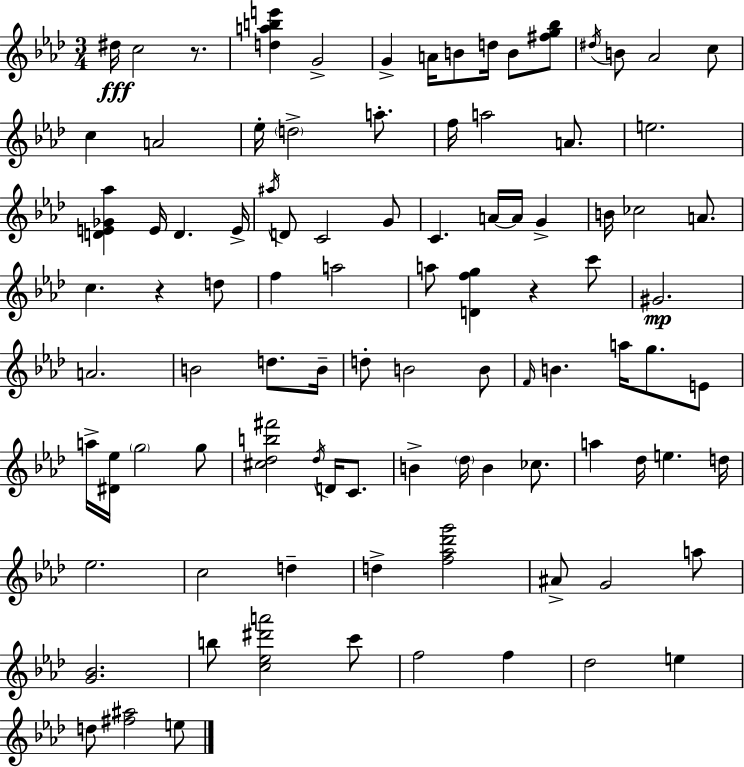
{
  \clef treble
  \numericTimeSignature
  \time 3/4
  \key f \minor
  dis''16\fff c''2 r8. | <d'' a'' b'' e'''>4 g'2-> | g'4-> a'16 b'8 d''16 b'8 <fis'' g'' bes''>8 | \acciaccatura { dis''16 } b'8 aes'2 c''8 | \break c''4 a'2 | ees''16-. \parenthesize d''2-> a''8.-. | f''16 a''2 a'8. | e''2. | \break <d' e' ges' aes''>4 e'16 d'4. e'16-> | \acciaccatura { ais''16 } d'8 c'2 g'8 | c'4. a'16~ a'16 g'4-> | b'16 ces''2 a'8. | \break c''4. r4 d''8 | f''4 a''2 | a''8 <d' f'' g''>4 r4 c'''8 | gis'2.\mp | \break a'2. | b'2 d''8. b'16-- | d''8-. b'2 b'8 | \grace { f'16 } b'4. a''16 g''8. e'8 | \break a''16-> <dis' ees''>16 \parenthesize g''2 g''8 | <cis'' des'' b'' fis'''>2 \acciaccatura { des''16 } d'16 c'8. | b'4-> \parenthesize des''16 b'4 ces''8. | a''4 des''16 e''4. d''16 | \break ees''2. | c''2 d''4-- | d''4-> <f'' aes'' des''' g'''>2 | ais'8-> g'2 a''8 | \break <g' bes'>2. | b''8 <c'' ees'' dis''' a'''>2 c'''8 | f''2 f''4 | des''2 e''4 | \break d''8 <fis'' ais''>2 e''8 | \bar "|."
}